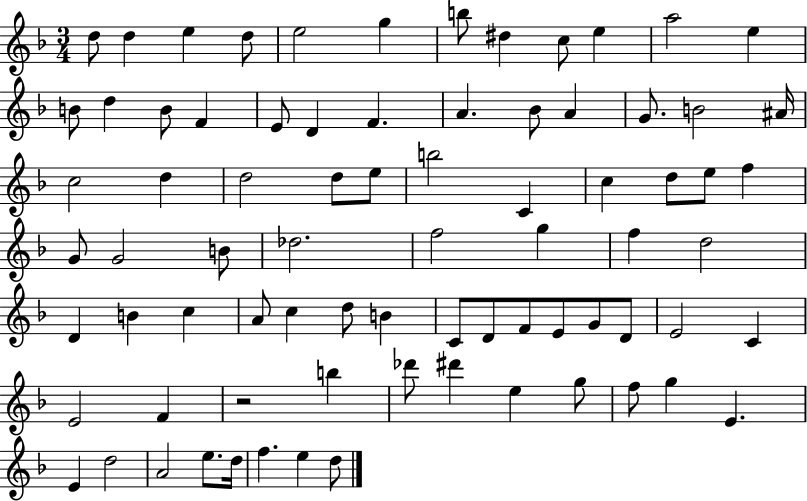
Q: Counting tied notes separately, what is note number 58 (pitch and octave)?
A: E4